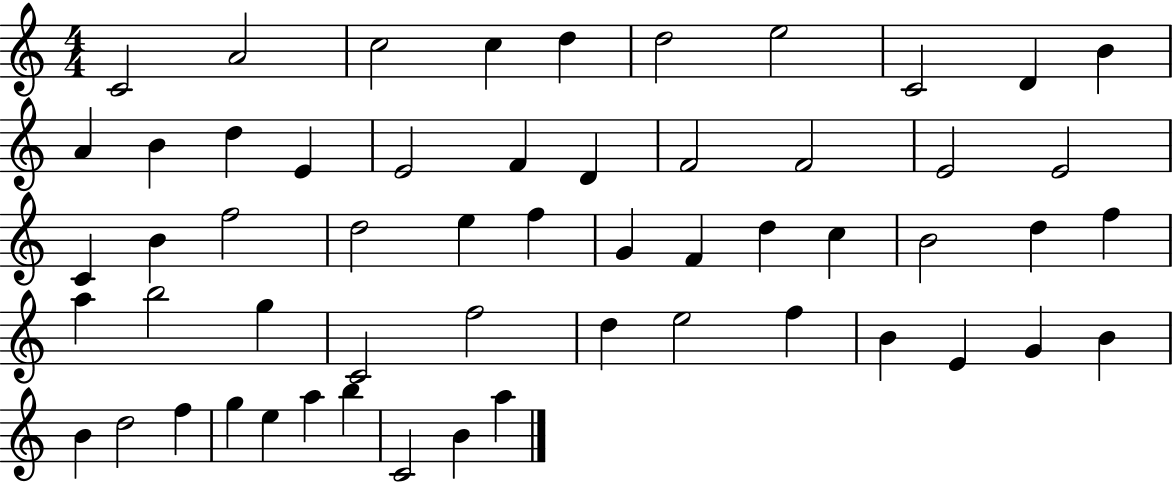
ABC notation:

X:1
T:
M:4/4
L:1/8
K:C
C4 A4 | c4 c2 d2 | d4 e4 | C4 D2 B2 |
A2 B2 d2 E2 | E4 F2 D2 | F4 F4 | E4 E4 |
C2 B2 f4 | d4 e2 f2 | G2 F2 d2 c2 | B4 d2 f2 |
a2 b4 g2 | C4 f4 | d2 e4 f2 | B2 E2 G2 B2 |
B2 d4 f2 | g2 e2 a2 b2 | C4 B2 a2 |]